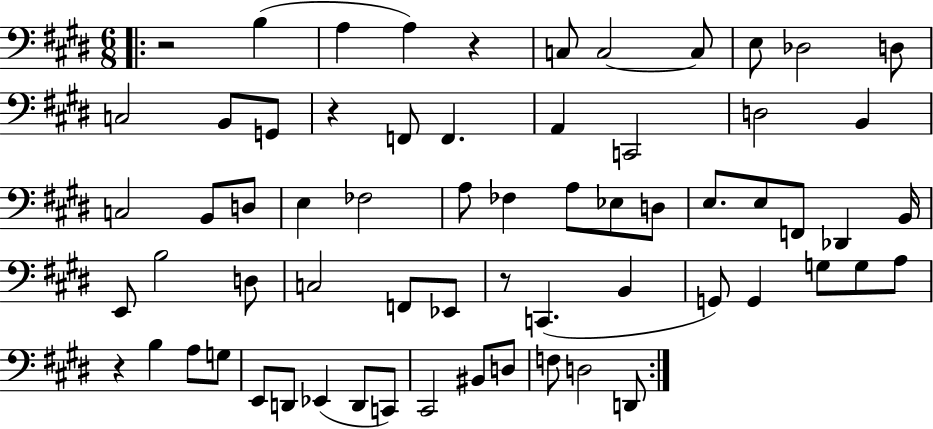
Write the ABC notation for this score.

X:1
T:
M:6/8
L:1/8
K:E clef=bass
|: z4 (B,2 | A,2 A,2) z2 | =C, =C,4- =C, | E, _D,4 =D, |
=C,4 B,, =G,, | z2 =F,, =F,,3 | A,,2 =C,,4 | =D,4 B,,2 |
=C,4 B,, =D, | E,2 _F,4 | A, _F,2 A, _E, =D, | E,3/2 E, =F,, _D,,2 B,,/2 |
E,, B,4 =D, | =C,4 =F,, _E,, | z (=C,,3 B,,2 | =G,,) =G,,2 =G, =G, A, |
z2 B,2 A, =G, | E,, =D,, (_E,,2 =D,, =C,,) | C,,4 ^B,, =D, | =F, =D,4 =D,, :|